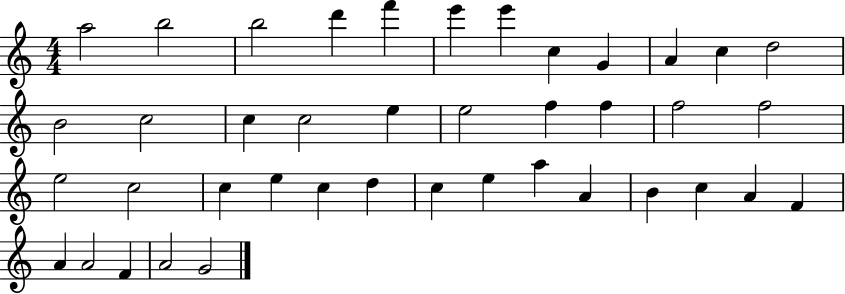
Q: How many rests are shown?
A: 0